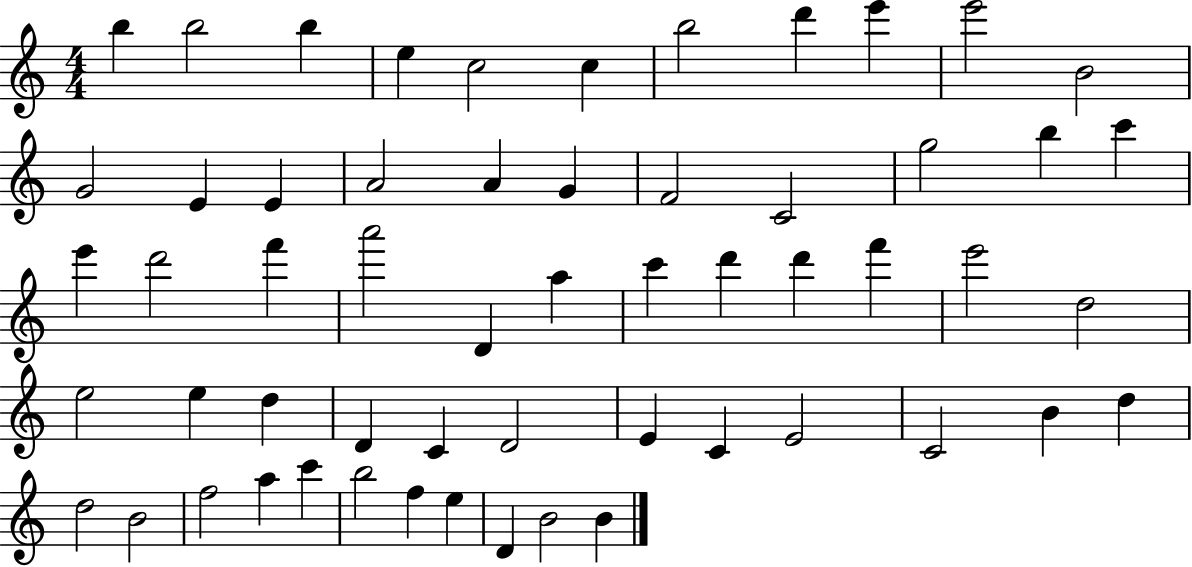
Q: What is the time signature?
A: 4/4